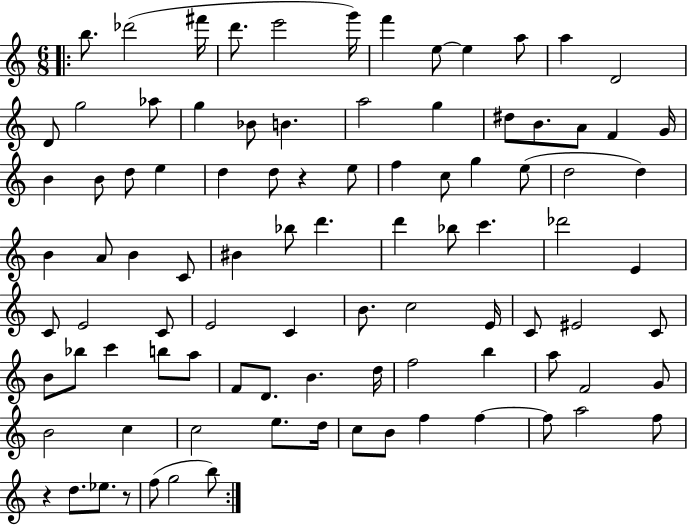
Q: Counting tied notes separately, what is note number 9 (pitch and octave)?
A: E5